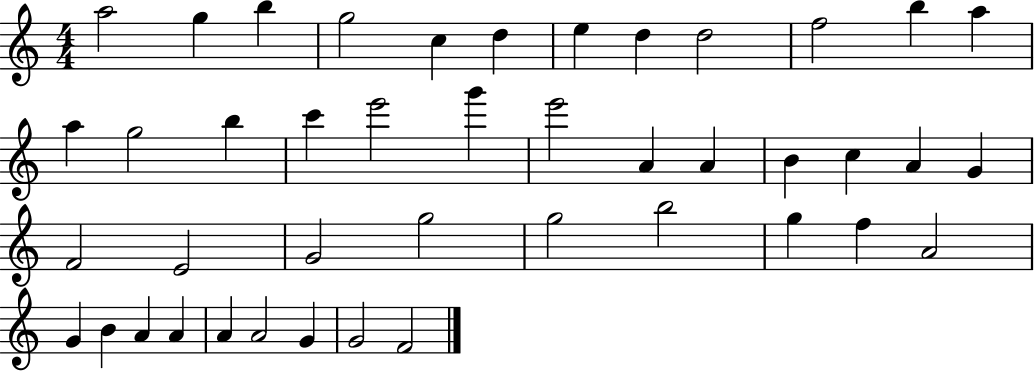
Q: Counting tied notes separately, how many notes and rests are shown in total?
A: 43